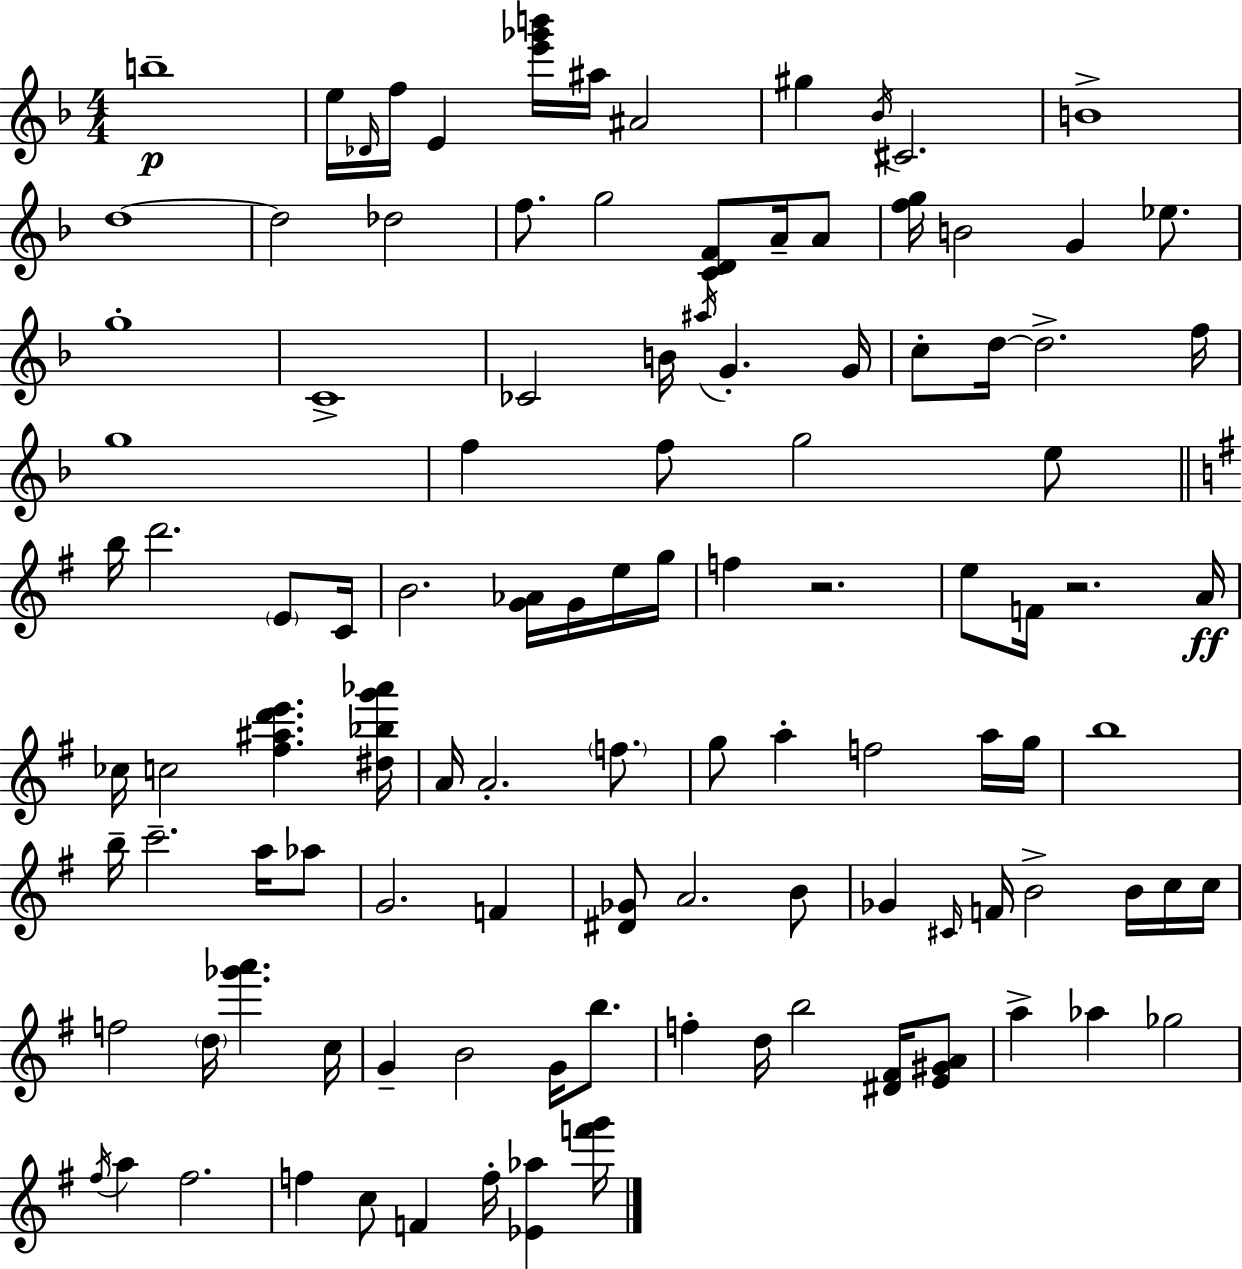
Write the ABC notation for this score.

X:1
T:
M:4/4
L:1/8
K:F
!p!!tenuto!=b8 | e/2 {_D/2} f/2 E2 [e'_g'=b']/2 ^a/2 ^A4 | ^g2 {/B/2} ^C6 | !accent!=B8 |
d8- | d4 _d4 | f3/2 g4 [CDF] !tenuto!A/2 A | [fg]/2 =B4 G2 _e3/2 |
.g8 | !accent!C8 | _C4 =B/2 {/^a/2} .G3 G/2 | .c d/2- !accent!d6 f/2 |
g8 | f2 f g4 e ||
K:Em
b/2 d'6 E C/2 | B6 [G_A]/2 G/2 e/2 g/2 | =f2 z6 | e =F/2 z6 !ff!A/2 |
_c/2 =c4 [f^ad'e']3 [^d_bg'_a']/2 | A/2 .A6 =f3/2 | g .a2 =f4 a/2 g/2 | b8 |
!tenuto!b/2 !tenuto!c'6 a/2 _a | G6 =F2 | [^D_G] A6 B | _G2 {^C/2} =F/2 !accent!B4 B/2 =c/2 =c/2 |
=f4 d/2 [_g'a']3 c/2 | !tenuto!G2 B4 G/2 b3/2 | .=f2 d/2 b4 [^D^F]/2 [E^GA] | !accent!a2 _a2 _g4 |
{/f/2} a2 f6 | =f2 c =F2 .=f/2 [_E_a]2 [=f'g']/2 |]